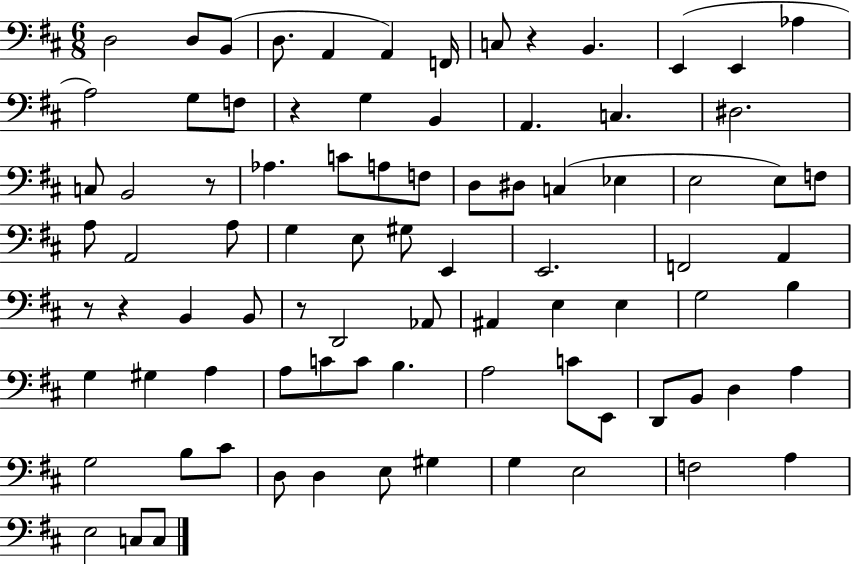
X:1
T:
M:6/8
L:1/8
K:D clef=bass
D,4 D, (B,, | D,3/2 A,,2 A,,2) =F,,/2 | =C, z2 B,,3 | (E,,2 E,,2 _A,2 |
A,4) G, =F, | z2 G,2 B,,2 | A,,3 =C,3 | ^D,6 |
=C, B,,4 z | _A,3 =C =A, =F, | D, ^D, (=C,2 _E,2 | E,4 E,) =F, |
A, A,,4 A, | G,2 E, ^G, E,,2 | E,,6 | =F,,4 A,,2 |
z z2 B,,2 B,, | z D,,4 _A,, | ^A,,2 E,2 E,2 | G,4 B,2 |
G,2 ^G,2 A,2 | A, =C =C B,3 | A,4 =C E,, | D,, B,, D,2 A,2 |
G,4 B, C | D, D,2 E, ^G,2 | G,2 E,4 | =F,4 A,2 |
E,4 =C, =C, |]